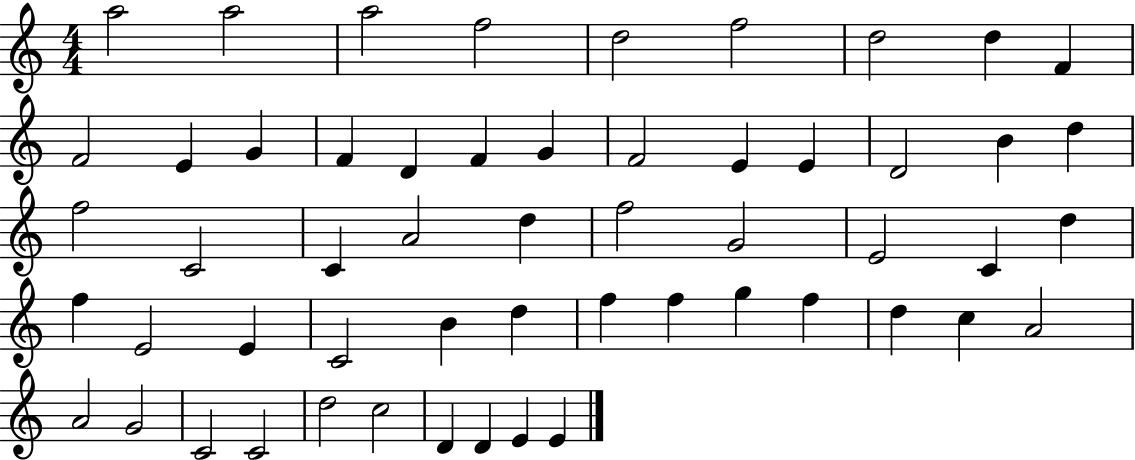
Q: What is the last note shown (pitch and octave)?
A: E4